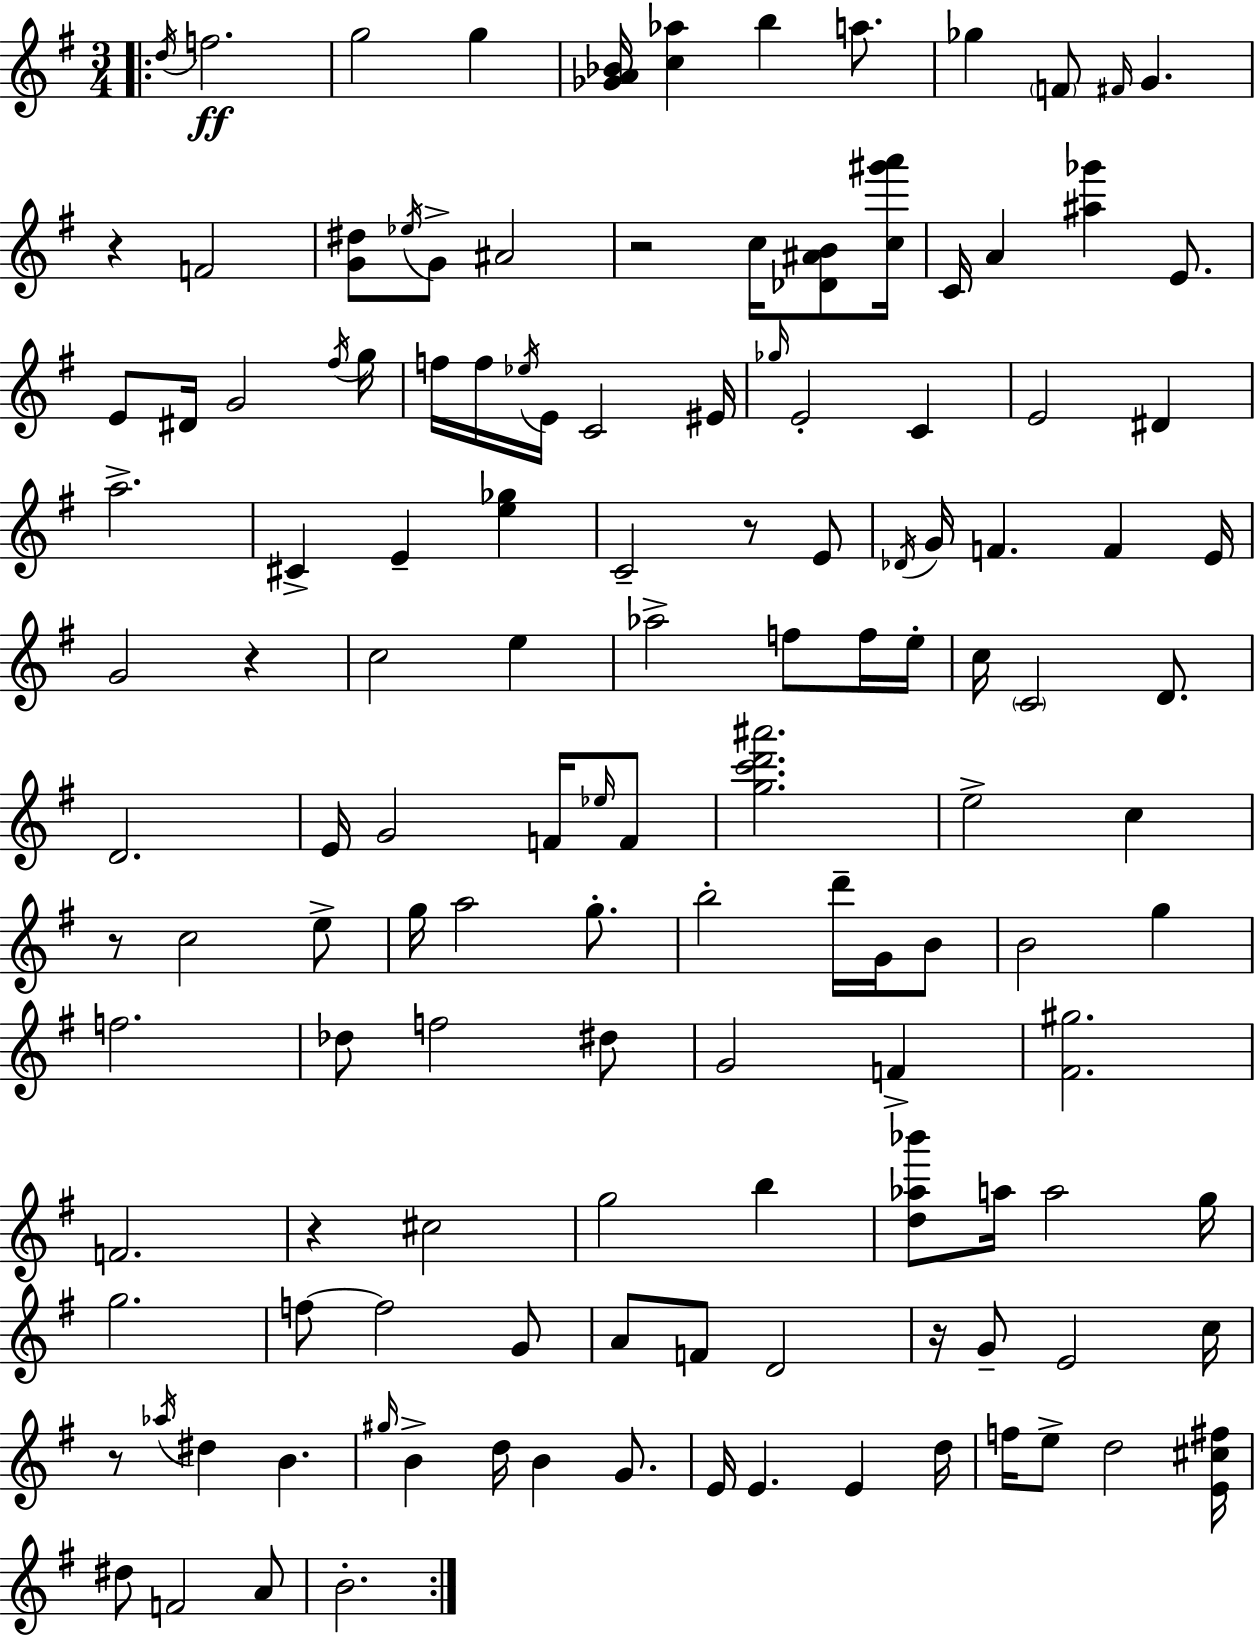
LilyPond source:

{
  \clef treble
  \numericTimeSignature
  \time 3/4
  \key e \minor
  \repeat volta 2 { \bar ".|:" \acciaccatura { d''16 }\ff f''2. | g''2 g''4 | <ges' a' bes'>16 <c'' aes''>4 b''4 a''8. | ges''4 \parenthesize f'8 \grace { fis'16 } g'4. | \break r4 f'2 | <g' dis''>8 \acciaccatura { ees''16 } g'8-> ais'2 | r2 c''16 <des' ais' b'>8 <c'' gis''' a'''>16 | c'16 a'4 <ais'' ges'''>4 e'8. | \break e'8 dis'16 g'2 \acciaccatura { fis''16 } g''16 | f''16 f''16 \acciaccatura { ees''16 } e'16 c'2 eis'16 | \grace { ges''16 } e'2-. c'4 | e'2 dis'4 | \break a''2.-> | cis'4-> e'4-- <e'' ges''>4 | c'2-- r8 e'8 | \acciaccatura { des'16 } g'16 f'4. f'4 e'16 | \break g'2 r4 | c''2 e''4 | aes''2-> f''8 f''16 e''16-. | c''16 \parenthesize c'2 d'8. | \break d'2. | e'16 g'2 f'16 \grace { ees''16 } f'8 | <g'' c''' d''' ais'''>2. | e''2-> c''4 | \break r8 c''2 e''8-> | g''16 a''2 g''8.-. | b''2-. d'''16-- g'16 b'8 | b'2 g''4 | \break f''2. | des''8 f''2 dis''8 | g'2 f'4-> | <fis' gis''>2. | \break f'2. | r4 cis''2 | g''2 b''4 | <d'' aes'' bes'''>8 a''16 a''2 g''16 | \break g''2. | f''8~ f''2 g'8 | a'8 f'8 d'2 | r16 g'8-- e'2 c''16 | \break r8 \acciaccatura { aes''16 } dis''4 b'4. | \grace { gis''16 } b'4-> d''16 b'4 g'8. | e'16 e'4. e'4 d''16 | f''16 e''8-> d''2 <e' cis'' fis''>16 | \break dis''8 f'2 a'8 | b'2.-. | }
}